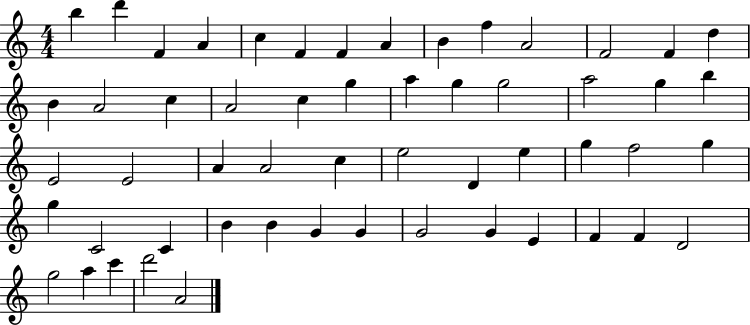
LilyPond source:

{
  \clef treble
  \numericTimeSignature
  \time 4/4
  \key c \major
  b''4 d'''4 f'4 a'4 | c''4 f'4 f'4 a'4 | b'4 f''4 a'2 | f'2 f'4 d''4 | \break b'4 a'2 c''4 | a'2 c''4 g''4 | a''4 g''4 g''2 | a''2 g''4 b''4 | \break e'2 e'2 | a'4 a'2 c''4 | e''2 d'4 e''4 | g''4 f''2 g''4 | \break g''4 c'2 c'4 | b'4 b'4 g'4 g'4 | g'2 g'4 e'4 | f'4 f'4 d'2 | \break g''2 a''4 c'''4 | d'''2 a'2 | \bar "|."
}